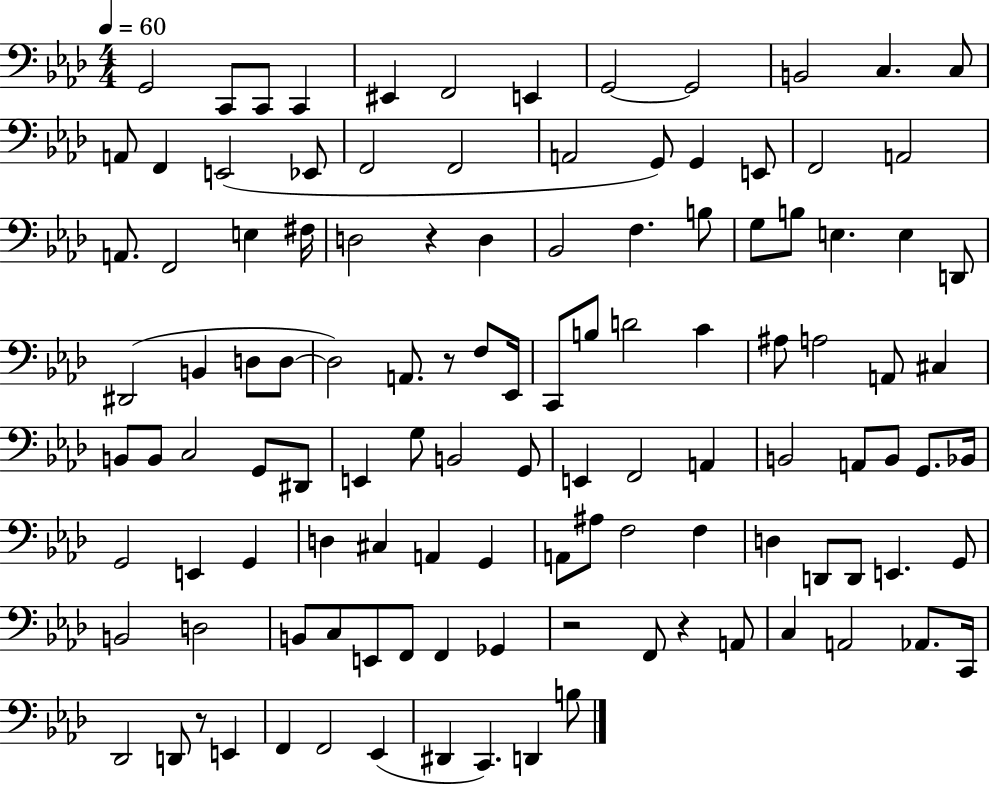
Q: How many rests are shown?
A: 5